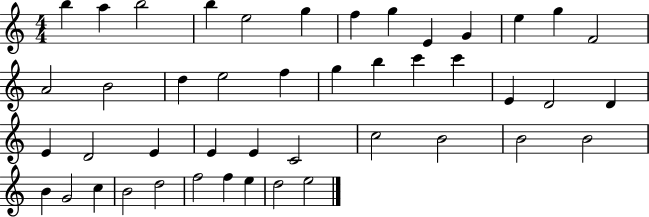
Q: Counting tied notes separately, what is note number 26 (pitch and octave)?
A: E4